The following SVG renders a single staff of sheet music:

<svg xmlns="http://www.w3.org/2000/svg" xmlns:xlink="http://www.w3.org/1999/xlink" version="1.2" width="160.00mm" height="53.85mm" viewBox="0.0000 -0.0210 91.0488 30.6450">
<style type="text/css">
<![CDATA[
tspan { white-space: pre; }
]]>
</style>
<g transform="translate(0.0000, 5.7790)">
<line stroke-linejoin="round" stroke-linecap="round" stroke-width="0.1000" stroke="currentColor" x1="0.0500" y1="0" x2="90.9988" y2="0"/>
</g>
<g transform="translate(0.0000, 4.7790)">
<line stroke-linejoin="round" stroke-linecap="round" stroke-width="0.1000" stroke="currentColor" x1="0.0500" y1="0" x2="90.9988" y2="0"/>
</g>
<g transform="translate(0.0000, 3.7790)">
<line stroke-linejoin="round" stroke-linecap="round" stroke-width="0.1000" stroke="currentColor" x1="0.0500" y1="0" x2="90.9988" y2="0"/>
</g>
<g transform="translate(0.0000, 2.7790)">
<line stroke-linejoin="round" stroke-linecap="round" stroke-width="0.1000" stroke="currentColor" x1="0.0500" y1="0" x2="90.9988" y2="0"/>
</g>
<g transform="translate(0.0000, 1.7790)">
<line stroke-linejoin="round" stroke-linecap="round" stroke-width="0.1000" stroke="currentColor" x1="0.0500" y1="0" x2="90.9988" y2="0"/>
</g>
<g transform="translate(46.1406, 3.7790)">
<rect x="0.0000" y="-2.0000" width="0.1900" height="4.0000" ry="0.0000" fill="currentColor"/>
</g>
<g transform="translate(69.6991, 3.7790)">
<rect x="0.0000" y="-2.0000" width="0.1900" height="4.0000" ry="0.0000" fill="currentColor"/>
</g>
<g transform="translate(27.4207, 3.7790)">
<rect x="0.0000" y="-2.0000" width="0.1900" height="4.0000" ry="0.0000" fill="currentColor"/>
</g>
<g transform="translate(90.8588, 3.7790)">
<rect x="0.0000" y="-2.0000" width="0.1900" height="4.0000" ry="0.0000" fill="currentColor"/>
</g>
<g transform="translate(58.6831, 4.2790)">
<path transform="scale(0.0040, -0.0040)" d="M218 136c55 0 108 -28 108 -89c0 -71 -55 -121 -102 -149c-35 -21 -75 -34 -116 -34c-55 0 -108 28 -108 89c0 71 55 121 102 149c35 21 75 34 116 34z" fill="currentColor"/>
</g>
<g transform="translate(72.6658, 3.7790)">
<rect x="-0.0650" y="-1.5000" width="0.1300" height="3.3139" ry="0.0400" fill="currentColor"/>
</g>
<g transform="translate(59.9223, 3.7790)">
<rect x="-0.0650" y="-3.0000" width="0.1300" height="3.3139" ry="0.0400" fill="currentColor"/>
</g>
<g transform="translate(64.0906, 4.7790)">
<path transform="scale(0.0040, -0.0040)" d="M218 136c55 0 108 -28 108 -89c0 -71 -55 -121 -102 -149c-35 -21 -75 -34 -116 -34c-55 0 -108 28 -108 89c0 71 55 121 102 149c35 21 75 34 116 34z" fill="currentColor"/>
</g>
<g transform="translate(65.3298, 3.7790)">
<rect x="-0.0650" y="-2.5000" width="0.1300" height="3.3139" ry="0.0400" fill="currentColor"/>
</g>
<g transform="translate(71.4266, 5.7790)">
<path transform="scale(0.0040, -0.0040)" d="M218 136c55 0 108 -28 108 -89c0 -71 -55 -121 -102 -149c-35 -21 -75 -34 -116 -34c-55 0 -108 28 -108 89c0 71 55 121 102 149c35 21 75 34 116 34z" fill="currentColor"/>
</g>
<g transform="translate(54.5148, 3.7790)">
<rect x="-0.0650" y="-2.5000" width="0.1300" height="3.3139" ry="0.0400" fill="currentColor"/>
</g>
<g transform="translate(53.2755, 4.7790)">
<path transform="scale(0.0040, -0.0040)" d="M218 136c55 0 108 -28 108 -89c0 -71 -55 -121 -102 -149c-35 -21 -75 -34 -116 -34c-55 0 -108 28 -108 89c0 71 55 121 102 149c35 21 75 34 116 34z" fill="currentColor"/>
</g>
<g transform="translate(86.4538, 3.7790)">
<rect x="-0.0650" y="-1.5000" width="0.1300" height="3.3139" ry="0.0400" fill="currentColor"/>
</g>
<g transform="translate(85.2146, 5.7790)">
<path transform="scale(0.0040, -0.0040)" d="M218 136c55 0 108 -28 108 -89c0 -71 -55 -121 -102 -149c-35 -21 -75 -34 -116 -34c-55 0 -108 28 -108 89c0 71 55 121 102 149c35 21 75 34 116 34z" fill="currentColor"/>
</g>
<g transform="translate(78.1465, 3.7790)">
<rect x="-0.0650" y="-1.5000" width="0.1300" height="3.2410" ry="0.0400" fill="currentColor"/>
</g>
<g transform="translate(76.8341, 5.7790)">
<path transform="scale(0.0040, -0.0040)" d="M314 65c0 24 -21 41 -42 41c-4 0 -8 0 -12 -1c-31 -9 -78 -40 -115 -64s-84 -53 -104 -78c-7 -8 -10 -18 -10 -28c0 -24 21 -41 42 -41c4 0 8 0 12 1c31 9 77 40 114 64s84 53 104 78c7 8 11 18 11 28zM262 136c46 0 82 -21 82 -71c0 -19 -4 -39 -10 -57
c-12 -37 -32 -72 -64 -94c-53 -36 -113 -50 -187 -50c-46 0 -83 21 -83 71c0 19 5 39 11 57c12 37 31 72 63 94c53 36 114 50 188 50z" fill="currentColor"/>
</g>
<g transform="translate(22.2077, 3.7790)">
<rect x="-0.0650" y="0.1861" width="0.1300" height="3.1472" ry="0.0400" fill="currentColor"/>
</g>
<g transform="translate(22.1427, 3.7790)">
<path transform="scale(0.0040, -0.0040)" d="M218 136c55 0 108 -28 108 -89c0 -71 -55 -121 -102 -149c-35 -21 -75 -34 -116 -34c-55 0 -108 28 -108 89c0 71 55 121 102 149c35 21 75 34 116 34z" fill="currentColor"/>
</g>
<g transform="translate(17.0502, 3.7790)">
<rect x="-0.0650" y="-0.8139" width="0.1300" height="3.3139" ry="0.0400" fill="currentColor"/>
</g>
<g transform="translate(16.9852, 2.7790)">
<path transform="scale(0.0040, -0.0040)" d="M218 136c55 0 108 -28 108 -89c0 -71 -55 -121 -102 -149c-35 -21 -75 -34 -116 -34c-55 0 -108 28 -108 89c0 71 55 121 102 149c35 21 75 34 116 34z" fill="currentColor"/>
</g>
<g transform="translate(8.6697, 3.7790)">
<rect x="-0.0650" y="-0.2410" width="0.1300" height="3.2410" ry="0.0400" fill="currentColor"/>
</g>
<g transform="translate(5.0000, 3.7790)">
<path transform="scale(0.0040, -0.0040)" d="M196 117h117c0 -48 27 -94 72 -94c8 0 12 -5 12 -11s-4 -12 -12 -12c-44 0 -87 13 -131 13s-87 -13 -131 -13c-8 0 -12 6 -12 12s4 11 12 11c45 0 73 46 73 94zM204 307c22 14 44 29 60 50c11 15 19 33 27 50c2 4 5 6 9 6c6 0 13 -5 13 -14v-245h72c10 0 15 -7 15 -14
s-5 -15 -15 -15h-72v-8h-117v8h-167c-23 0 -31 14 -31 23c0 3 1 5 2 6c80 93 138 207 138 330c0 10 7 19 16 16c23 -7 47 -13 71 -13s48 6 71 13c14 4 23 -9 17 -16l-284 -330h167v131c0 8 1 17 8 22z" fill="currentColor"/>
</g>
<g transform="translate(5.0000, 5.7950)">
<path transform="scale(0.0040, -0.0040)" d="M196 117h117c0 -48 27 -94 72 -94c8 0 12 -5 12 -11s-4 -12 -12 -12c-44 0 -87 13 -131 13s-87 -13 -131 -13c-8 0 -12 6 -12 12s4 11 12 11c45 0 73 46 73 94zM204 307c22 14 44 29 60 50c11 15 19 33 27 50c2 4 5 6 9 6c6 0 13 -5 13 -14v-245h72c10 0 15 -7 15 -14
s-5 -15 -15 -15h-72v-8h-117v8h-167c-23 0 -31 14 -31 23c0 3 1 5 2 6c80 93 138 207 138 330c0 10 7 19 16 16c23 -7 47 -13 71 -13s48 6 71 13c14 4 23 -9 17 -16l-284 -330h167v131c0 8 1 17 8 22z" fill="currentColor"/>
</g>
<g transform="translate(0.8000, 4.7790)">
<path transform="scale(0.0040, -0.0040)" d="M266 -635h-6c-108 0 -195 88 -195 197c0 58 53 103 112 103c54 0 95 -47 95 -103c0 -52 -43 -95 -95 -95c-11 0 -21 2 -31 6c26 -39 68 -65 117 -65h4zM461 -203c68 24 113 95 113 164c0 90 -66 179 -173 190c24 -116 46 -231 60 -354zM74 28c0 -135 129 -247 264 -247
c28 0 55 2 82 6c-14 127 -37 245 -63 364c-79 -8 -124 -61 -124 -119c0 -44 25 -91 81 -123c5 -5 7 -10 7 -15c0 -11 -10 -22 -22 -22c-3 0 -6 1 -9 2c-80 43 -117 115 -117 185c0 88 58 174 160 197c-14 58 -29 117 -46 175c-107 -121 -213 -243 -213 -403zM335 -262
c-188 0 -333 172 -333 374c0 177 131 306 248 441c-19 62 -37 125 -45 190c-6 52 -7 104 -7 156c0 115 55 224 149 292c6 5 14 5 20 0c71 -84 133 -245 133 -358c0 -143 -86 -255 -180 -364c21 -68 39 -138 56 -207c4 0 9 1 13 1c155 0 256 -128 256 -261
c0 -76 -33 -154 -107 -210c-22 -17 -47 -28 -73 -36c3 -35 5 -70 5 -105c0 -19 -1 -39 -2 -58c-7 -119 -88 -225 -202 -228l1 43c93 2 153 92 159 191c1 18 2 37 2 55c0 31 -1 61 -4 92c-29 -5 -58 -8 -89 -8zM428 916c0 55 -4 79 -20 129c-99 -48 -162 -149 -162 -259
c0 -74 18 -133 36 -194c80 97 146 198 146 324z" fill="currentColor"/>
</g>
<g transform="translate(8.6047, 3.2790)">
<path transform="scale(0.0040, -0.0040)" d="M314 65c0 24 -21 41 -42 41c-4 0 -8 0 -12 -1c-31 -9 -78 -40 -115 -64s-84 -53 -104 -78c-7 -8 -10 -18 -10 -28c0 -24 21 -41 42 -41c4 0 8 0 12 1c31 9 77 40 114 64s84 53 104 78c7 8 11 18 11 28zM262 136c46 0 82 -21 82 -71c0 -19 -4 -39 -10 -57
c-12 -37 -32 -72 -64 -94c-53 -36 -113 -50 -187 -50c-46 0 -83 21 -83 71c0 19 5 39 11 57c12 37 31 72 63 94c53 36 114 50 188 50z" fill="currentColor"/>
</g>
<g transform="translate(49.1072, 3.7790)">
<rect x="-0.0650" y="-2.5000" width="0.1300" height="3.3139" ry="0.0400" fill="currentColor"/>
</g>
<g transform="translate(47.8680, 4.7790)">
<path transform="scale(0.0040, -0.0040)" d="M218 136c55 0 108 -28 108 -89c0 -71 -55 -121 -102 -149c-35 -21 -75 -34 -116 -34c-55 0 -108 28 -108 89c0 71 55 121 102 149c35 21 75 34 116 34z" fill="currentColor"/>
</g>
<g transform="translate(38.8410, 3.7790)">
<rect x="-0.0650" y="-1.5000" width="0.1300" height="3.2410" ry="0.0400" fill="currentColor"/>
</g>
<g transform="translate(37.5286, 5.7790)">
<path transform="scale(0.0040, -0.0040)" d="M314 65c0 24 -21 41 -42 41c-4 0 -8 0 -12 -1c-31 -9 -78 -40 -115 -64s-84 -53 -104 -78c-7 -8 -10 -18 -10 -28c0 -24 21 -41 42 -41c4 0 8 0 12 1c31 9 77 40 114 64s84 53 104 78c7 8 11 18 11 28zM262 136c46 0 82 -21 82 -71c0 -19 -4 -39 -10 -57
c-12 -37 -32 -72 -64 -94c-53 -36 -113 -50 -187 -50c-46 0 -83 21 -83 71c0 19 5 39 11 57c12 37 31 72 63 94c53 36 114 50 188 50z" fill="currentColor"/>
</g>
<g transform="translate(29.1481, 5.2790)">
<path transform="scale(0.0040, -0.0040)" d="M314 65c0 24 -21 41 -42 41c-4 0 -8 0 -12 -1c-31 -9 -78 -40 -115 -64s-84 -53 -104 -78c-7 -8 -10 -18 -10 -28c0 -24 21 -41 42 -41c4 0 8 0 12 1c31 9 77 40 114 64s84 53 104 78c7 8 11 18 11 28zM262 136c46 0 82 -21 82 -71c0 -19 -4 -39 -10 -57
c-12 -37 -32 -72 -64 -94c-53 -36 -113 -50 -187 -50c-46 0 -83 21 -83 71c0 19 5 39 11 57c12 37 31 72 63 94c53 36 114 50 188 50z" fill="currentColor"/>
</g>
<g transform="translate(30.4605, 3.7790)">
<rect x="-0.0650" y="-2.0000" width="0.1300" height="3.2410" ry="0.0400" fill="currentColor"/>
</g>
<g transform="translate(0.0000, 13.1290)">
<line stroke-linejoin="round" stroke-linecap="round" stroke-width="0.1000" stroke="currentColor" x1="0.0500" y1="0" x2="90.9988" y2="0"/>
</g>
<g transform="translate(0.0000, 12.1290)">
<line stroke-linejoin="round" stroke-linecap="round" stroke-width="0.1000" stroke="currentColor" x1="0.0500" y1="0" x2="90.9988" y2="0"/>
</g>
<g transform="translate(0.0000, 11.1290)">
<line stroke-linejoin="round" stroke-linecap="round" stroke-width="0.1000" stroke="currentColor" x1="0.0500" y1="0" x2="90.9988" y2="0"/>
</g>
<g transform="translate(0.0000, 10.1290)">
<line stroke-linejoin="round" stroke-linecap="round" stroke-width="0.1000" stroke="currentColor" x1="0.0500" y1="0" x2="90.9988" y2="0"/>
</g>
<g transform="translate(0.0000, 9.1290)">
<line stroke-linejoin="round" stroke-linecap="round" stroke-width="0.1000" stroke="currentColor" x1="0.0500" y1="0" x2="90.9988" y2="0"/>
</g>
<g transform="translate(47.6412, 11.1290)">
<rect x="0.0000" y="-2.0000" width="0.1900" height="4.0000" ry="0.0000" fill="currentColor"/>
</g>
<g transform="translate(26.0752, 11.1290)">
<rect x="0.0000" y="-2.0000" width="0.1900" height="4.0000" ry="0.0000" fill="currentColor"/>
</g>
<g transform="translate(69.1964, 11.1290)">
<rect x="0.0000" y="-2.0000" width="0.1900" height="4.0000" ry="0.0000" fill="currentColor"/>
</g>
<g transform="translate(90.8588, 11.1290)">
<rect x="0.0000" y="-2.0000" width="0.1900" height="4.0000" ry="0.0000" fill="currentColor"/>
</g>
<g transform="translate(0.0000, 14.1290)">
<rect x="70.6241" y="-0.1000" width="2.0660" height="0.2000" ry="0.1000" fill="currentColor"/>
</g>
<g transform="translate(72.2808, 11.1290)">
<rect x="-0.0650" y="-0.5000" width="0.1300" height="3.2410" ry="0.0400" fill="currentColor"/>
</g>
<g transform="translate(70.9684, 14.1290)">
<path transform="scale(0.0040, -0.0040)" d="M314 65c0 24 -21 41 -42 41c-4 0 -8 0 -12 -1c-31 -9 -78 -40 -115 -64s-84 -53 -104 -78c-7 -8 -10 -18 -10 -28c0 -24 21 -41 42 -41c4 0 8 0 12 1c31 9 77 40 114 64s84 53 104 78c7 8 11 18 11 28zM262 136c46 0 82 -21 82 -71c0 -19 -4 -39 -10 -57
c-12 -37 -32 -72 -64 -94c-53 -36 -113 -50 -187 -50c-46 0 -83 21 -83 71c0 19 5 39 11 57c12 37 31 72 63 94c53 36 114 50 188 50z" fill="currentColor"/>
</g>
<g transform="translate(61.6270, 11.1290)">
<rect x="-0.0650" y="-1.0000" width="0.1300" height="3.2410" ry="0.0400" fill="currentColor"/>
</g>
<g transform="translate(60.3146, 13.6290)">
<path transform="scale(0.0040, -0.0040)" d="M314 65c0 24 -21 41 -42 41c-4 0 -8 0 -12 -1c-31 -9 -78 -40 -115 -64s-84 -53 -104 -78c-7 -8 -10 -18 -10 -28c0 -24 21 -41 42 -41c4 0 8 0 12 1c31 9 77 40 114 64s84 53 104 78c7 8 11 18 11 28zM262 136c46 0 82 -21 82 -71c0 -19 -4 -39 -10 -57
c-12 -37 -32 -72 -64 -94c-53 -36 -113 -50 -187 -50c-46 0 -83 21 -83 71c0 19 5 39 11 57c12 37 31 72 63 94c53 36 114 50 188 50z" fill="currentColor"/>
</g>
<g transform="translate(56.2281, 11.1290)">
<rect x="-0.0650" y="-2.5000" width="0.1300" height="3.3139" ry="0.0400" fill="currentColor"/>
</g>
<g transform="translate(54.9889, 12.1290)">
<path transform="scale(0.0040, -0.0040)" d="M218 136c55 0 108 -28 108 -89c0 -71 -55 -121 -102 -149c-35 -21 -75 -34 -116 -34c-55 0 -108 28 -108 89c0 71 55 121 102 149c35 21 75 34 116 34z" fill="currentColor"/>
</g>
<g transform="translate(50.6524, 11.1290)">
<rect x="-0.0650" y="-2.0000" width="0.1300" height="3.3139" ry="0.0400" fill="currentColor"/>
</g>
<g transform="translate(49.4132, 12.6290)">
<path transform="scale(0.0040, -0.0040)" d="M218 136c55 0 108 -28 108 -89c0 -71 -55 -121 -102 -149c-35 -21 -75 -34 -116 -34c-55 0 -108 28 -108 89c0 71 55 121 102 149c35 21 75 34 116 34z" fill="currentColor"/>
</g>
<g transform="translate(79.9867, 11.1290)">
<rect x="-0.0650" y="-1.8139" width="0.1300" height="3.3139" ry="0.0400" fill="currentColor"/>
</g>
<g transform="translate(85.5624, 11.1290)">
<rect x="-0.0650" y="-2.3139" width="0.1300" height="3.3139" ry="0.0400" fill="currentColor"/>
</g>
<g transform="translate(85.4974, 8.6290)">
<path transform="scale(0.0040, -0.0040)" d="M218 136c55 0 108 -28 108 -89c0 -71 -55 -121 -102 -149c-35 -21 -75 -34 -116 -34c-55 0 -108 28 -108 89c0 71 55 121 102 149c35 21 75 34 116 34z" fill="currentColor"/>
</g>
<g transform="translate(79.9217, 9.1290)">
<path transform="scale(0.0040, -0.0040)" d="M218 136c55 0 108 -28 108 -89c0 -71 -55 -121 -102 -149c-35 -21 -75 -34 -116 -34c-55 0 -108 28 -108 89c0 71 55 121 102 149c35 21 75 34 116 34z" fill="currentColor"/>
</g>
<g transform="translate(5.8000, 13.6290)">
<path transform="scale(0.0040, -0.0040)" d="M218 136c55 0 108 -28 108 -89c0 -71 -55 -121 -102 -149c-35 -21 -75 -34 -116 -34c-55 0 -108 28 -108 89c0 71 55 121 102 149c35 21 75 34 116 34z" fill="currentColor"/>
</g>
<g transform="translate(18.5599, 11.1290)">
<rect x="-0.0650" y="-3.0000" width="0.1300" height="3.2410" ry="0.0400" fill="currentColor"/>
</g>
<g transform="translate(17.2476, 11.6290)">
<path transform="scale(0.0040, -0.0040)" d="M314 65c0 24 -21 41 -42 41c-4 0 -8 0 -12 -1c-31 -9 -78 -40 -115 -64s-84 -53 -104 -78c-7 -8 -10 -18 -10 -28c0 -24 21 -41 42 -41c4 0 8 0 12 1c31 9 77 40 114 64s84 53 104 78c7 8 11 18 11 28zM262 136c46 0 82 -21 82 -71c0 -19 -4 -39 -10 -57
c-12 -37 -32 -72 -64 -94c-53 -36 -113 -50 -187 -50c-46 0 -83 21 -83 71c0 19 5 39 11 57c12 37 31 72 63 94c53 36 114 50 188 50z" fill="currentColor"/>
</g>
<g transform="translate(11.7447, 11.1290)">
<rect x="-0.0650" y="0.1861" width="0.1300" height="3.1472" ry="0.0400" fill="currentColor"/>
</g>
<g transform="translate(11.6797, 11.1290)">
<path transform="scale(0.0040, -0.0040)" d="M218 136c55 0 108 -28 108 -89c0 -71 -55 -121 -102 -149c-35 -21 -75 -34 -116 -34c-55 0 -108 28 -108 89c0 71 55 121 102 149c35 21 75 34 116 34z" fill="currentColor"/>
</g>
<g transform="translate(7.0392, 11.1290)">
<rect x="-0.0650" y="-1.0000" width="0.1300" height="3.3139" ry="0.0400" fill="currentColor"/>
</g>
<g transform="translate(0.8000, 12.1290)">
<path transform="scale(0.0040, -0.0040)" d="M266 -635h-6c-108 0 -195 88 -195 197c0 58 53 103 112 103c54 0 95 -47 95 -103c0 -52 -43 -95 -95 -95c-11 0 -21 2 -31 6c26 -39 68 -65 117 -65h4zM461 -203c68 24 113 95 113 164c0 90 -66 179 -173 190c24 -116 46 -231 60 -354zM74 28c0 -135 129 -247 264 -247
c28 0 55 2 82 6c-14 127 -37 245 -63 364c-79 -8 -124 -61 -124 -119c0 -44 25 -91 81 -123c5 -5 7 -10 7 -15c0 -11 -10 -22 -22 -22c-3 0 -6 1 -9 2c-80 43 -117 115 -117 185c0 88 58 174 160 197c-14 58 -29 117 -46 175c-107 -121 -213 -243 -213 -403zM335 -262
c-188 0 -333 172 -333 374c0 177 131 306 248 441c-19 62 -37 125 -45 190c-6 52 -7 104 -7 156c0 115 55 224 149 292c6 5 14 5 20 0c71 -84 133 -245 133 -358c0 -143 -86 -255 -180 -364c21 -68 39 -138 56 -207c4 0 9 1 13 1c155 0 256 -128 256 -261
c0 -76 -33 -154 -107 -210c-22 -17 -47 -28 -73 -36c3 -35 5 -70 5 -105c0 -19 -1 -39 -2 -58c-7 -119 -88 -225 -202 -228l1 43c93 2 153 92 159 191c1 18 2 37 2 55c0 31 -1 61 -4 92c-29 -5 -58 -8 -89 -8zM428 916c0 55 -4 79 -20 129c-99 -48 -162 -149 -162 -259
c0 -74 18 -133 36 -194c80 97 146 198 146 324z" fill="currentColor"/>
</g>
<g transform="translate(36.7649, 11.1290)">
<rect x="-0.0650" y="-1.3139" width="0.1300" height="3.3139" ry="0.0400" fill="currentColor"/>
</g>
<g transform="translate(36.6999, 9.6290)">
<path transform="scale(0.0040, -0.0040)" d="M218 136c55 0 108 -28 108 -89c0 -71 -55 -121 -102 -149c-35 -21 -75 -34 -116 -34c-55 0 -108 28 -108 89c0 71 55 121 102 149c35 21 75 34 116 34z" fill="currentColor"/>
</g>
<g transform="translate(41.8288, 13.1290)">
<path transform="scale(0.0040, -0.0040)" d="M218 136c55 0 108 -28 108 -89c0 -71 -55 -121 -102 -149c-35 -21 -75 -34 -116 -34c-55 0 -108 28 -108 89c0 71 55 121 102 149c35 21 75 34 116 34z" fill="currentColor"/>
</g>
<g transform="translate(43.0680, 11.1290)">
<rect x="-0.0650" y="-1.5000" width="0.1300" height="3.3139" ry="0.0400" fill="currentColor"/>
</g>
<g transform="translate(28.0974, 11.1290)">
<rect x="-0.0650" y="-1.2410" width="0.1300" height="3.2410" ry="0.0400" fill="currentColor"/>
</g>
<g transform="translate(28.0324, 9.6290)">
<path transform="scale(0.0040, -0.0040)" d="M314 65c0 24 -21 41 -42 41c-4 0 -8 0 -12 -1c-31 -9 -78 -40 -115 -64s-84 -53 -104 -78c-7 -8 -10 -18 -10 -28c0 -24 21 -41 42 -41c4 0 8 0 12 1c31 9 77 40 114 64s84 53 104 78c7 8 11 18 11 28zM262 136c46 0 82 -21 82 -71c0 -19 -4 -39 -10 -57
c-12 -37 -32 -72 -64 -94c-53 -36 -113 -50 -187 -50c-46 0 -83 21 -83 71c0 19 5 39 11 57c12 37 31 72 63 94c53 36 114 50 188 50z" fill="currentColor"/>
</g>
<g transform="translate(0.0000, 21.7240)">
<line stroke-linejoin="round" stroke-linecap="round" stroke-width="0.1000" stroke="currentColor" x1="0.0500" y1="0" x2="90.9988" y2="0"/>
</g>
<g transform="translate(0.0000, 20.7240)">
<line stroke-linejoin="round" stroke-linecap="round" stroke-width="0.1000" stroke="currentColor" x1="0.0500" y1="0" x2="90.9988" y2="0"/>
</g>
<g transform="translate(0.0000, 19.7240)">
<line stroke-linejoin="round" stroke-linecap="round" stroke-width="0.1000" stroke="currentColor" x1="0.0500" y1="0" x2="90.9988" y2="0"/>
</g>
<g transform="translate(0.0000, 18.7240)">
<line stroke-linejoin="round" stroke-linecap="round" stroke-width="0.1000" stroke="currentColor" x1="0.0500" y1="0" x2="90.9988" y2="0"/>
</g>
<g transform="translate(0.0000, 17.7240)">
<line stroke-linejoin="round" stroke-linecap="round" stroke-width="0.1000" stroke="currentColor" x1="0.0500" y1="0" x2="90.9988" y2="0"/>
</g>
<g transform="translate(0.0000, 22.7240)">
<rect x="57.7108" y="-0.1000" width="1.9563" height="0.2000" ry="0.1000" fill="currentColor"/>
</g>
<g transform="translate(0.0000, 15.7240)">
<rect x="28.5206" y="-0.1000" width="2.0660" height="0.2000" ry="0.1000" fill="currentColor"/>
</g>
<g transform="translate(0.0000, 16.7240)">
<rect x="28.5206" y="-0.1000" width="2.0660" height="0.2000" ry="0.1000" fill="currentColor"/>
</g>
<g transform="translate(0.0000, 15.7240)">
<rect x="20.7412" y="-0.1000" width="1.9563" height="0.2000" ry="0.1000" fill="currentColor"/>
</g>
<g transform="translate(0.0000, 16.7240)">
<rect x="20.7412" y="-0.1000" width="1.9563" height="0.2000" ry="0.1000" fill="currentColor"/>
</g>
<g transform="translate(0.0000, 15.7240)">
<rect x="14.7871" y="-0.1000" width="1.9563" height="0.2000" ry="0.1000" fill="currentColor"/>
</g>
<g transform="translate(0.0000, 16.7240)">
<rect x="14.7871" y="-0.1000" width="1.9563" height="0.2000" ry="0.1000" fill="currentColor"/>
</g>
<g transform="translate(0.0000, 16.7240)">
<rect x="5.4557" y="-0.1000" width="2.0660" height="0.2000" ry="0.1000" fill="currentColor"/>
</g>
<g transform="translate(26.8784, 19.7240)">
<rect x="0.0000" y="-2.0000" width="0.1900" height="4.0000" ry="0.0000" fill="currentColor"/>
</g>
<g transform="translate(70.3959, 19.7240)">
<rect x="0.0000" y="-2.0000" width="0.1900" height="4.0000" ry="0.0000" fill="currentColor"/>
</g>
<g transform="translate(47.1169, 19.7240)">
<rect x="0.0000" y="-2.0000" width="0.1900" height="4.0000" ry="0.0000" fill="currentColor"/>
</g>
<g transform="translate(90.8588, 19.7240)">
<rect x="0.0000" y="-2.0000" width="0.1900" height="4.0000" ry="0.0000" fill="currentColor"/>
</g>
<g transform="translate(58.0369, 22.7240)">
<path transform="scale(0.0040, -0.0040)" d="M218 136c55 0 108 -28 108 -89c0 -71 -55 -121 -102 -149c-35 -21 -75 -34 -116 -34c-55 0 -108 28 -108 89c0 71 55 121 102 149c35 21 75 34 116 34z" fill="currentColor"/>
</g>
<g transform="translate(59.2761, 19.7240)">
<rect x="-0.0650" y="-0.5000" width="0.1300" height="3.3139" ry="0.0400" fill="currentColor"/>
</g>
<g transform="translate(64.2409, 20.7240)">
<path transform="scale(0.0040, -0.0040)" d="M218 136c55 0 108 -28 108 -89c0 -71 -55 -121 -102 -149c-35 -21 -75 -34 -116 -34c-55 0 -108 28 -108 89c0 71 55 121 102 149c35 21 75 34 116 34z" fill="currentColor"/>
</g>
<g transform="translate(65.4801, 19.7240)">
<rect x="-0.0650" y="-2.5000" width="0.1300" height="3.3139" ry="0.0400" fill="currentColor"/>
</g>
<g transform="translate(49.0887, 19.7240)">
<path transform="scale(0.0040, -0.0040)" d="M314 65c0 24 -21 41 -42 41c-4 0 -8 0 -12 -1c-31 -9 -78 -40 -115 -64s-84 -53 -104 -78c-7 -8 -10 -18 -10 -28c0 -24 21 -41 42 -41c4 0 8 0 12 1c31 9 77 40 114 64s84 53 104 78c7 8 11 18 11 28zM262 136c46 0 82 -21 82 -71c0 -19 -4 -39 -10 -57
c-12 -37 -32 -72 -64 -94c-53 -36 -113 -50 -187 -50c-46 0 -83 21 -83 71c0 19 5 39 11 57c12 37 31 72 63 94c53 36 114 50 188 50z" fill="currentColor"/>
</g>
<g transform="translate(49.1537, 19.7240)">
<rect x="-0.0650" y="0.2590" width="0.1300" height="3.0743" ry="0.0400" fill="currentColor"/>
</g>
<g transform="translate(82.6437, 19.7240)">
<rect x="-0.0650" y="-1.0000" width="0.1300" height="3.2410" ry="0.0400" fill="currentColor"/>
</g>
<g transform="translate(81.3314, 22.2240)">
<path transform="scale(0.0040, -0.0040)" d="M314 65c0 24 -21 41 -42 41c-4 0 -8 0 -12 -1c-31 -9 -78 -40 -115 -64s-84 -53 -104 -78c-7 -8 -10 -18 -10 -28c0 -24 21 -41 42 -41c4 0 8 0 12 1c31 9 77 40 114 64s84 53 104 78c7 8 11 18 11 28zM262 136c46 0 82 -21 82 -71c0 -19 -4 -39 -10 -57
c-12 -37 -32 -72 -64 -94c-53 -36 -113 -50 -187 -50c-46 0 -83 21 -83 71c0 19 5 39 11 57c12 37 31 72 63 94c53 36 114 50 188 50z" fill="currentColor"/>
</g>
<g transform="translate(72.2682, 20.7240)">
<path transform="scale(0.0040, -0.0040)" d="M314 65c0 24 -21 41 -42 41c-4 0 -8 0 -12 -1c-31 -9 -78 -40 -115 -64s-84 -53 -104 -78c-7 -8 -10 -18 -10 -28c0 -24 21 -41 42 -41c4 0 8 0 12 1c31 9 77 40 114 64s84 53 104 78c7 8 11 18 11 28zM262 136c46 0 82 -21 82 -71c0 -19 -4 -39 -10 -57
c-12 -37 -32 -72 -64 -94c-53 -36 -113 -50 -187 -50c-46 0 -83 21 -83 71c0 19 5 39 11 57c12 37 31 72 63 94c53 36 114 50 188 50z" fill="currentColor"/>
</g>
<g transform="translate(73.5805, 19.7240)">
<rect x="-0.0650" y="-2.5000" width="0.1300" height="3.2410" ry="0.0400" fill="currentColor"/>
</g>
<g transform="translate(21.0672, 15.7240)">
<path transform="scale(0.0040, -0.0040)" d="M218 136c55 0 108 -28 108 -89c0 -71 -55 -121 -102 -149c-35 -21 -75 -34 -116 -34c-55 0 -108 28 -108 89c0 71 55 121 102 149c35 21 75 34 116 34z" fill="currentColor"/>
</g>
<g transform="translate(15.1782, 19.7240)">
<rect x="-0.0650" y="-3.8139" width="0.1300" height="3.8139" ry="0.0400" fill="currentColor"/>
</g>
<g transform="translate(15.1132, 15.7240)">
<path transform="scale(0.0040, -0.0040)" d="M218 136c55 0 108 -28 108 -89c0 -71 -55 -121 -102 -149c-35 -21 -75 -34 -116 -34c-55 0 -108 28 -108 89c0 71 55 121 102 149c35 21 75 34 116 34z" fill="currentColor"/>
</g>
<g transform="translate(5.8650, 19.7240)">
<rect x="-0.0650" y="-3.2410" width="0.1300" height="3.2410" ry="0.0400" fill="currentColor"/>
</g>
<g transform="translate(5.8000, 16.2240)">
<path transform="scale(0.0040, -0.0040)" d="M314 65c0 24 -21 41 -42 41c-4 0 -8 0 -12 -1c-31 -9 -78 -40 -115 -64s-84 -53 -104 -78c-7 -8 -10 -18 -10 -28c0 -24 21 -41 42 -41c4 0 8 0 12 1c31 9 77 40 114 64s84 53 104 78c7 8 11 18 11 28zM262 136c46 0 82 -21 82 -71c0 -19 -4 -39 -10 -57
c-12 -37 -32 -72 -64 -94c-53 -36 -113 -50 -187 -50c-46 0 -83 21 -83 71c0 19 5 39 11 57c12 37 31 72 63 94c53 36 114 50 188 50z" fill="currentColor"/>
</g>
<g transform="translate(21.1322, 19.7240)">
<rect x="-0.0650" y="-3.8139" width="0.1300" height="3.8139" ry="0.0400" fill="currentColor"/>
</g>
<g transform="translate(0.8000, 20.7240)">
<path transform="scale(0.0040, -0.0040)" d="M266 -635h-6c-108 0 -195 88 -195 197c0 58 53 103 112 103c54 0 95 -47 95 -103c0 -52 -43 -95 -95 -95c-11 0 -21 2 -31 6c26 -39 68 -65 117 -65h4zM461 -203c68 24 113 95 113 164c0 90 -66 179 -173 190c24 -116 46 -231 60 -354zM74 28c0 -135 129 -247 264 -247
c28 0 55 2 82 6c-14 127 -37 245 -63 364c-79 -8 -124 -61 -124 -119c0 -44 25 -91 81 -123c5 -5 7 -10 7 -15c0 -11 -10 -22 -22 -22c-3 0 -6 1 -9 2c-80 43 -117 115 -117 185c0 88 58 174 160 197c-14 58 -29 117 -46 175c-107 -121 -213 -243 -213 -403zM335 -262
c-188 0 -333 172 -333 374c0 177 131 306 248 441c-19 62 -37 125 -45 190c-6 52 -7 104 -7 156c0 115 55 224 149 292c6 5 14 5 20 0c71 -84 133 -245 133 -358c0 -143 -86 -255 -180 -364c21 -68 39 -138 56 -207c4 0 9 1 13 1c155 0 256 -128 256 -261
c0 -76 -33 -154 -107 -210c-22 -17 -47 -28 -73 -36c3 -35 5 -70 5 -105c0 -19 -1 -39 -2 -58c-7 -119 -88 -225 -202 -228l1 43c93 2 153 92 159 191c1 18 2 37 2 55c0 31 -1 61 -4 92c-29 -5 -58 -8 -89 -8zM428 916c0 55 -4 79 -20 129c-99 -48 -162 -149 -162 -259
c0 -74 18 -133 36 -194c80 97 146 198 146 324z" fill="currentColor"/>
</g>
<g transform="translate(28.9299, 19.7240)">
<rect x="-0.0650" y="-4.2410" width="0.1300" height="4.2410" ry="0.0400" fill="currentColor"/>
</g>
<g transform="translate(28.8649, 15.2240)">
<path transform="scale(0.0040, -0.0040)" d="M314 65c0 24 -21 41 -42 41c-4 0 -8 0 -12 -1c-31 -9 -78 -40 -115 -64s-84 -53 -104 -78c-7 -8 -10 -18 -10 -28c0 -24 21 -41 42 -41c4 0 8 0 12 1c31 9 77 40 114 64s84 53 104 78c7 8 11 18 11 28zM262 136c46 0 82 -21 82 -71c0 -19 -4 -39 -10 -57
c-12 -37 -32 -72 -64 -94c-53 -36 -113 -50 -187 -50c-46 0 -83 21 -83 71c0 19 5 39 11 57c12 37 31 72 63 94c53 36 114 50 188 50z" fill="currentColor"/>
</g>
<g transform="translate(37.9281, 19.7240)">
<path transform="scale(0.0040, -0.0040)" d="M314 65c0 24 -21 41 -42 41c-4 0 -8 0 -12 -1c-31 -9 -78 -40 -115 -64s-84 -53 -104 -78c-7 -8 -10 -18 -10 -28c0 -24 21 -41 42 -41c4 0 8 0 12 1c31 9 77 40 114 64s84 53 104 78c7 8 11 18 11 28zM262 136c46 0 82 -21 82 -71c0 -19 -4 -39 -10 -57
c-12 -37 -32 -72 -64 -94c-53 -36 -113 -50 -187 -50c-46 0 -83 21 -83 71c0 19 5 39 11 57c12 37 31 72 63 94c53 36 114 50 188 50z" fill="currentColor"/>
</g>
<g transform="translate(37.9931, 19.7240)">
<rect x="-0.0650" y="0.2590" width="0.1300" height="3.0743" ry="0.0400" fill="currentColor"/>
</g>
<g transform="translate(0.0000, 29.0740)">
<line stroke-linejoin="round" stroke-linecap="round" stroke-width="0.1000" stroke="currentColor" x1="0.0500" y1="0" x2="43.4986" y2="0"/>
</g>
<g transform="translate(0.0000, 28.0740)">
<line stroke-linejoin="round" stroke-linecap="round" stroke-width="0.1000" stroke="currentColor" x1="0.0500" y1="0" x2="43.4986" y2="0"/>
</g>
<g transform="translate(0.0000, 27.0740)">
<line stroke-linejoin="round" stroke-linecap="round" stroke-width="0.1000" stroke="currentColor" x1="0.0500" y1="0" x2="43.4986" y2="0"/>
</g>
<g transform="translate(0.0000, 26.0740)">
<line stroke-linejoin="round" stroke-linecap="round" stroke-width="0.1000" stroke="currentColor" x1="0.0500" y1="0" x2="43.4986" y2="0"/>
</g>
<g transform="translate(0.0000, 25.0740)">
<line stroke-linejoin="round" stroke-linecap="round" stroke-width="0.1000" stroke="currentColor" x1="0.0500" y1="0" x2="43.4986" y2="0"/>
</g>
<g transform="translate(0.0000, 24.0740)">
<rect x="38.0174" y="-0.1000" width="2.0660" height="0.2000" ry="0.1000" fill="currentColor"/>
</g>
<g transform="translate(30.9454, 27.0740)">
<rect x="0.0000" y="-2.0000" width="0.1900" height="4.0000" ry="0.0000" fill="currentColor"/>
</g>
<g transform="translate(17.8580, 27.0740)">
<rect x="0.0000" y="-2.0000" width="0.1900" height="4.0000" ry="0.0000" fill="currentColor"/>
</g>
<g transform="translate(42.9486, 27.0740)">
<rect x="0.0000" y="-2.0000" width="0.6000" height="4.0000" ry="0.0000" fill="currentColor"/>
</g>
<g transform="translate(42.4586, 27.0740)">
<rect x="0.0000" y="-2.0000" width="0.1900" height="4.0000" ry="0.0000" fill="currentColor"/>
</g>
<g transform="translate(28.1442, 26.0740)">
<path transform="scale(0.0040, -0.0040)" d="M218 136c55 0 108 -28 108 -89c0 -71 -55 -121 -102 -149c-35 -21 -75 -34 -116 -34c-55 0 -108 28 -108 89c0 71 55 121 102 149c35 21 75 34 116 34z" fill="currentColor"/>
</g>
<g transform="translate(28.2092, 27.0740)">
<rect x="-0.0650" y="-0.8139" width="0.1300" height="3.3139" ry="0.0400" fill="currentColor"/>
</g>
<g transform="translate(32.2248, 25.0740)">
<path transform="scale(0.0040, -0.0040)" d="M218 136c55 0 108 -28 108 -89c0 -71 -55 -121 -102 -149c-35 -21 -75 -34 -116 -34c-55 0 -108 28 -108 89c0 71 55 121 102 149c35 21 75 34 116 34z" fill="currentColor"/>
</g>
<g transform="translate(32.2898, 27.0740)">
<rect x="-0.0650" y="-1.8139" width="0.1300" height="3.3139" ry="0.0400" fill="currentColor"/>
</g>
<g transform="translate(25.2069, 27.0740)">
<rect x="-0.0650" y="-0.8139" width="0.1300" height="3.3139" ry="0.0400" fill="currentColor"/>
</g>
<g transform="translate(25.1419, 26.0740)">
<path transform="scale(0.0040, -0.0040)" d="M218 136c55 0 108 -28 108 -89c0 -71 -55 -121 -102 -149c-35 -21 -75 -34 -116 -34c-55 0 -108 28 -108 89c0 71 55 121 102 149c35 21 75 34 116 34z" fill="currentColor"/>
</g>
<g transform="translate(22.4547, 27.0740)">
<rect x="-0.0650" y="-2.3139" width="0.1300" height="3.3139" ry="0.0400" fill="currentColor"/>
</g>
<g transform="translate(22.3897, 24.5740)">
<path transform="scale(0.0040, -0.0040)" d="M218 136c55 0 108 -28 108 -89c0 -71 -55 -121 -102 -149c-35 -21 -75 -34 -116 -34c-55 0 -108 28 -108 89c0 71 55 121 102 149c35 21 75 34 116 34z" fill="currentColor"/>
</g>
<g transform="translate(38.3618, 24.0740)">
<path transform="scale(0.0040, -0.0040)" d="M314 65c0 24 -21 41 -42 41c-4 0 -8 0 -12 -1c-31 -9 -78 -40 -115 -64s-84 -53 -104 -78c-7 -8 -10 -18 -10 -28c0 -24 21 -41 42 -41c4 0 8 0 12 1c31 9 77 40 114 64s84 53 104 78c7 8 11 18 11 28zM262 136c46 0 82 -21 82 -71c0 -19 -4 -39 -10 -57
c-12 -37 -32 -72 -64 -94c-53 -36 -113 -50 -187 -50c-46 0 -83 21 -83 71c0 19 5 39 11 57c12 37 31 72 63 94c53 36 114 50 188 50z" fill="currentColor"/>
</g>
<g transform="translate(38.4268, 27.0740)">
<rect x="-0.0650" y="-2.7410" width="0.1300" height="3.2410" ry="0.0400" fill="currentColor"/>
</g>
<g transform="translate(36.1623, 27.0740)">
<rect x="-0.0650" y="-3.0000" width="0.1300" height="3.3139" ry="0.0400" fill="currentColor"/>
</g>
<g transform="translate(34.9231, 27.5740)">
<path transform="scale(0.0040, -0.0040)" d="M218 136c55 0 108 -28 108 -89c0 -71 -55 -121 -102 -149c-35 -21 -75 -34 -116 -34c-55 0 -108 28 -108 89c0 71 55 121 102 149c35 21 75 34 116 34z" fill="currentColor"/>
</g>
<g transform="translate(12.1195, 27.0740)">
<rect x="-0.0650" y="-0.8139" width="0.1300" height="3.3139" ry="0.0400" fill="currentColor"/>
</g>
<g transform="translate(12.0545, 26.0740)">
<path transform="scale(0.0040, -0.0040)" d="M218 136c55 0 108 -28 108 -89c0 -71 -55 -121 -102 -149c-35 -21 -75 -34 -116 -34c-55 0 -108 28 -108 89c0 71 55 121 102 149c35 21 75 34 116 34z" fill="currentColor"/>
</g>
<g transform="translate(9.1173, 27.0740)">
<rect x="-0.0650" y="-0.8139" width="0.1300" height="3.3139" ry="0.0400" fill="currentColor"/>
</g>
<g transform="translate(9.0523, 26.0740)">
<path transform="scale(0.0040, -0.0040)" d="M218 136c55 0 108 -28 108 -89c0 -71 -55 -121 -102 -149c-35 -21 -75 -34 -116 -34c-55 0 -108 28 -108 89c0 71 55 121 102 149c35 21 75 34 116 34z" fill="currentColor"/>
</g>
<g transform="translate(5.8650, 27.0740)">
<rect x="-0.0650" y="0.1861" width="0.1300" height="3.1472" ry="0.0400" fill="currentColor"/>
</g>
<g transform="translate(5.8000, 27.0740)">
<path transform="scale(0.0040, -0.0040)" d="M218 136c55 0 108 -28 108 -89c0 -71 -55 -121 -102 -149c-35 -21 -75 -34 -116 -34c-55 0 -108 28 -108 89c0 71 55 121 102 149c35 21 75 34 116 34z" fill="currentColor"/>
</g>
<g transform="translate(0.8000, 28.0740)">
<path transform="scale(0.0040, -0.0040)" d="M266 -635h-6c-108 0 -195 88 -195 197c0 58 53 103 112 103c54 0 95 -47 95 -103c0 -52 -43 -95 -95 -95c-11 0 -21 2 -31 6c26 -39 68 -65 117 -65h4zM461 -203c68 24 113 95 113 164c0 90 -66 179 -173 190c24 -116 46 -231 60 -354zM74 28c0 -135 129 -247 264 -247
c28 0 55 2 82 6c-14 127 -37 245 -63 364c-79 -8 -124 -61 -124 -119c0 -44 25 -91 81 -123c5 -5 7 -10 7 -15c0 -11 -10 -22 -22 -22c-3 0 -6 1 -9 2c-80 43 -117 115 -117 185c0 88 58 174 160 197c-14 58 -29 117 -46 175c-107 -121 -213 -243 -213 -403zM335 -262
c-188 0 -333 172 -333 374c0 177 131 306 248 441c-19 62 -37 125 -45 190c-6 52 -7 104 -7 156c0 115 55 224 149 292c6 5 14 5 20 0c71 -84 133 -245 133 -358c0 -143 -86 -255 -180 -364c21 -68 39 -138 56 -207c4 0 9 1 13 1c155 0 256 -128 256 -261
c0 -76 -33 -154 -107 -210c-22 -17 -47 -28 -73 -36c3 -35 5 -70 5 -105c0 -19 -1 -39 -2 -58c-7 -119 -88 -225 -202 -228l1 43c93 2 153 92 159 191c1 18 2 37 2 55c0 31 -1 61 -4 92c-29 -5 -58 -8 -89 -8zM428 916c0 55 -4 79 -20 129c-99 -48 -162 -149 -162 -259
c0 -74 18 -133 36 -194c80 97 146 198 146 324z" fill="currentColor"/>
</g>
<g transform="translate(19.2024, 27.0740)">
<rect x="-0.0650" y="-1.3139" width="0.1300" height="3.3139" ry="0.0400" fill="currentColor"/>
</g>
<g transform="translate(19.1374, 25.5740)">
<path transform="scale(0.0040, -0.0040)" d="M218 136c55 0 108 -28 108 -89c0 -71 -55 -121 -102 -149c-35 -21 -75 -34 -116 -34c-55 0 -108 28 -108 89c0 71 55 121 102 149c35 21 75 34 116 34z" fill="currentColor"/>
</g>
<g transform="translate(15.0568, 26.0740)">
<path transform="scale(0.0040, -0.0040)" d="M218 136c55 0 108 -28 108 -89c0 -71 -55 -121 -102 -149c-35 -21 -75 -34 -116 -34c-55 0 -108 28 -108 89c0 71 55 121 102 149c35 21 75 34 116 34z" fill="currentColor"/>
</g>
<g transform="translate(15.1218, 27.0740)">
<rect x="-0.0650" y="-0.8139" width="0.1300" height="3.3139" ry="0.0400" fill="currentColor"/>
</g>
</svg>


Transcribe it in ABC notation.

X:1
T:
M:4/4
L:1/8
K:C
c4 d2 B2 | F4 E4 | G2 G2 A2 G2 | E2 E4 E2 |
D2 B2 A4 | e4 e2 E2 | F2 G2 D4 | C4 f2 g2 |
b4 c'2 c'2 | d'4 B4 | B4 C2 G2 | G4 D4 |
B2 d2 d2 d2 | e2 g2 d2 d2 | f2 A2 a4 |]